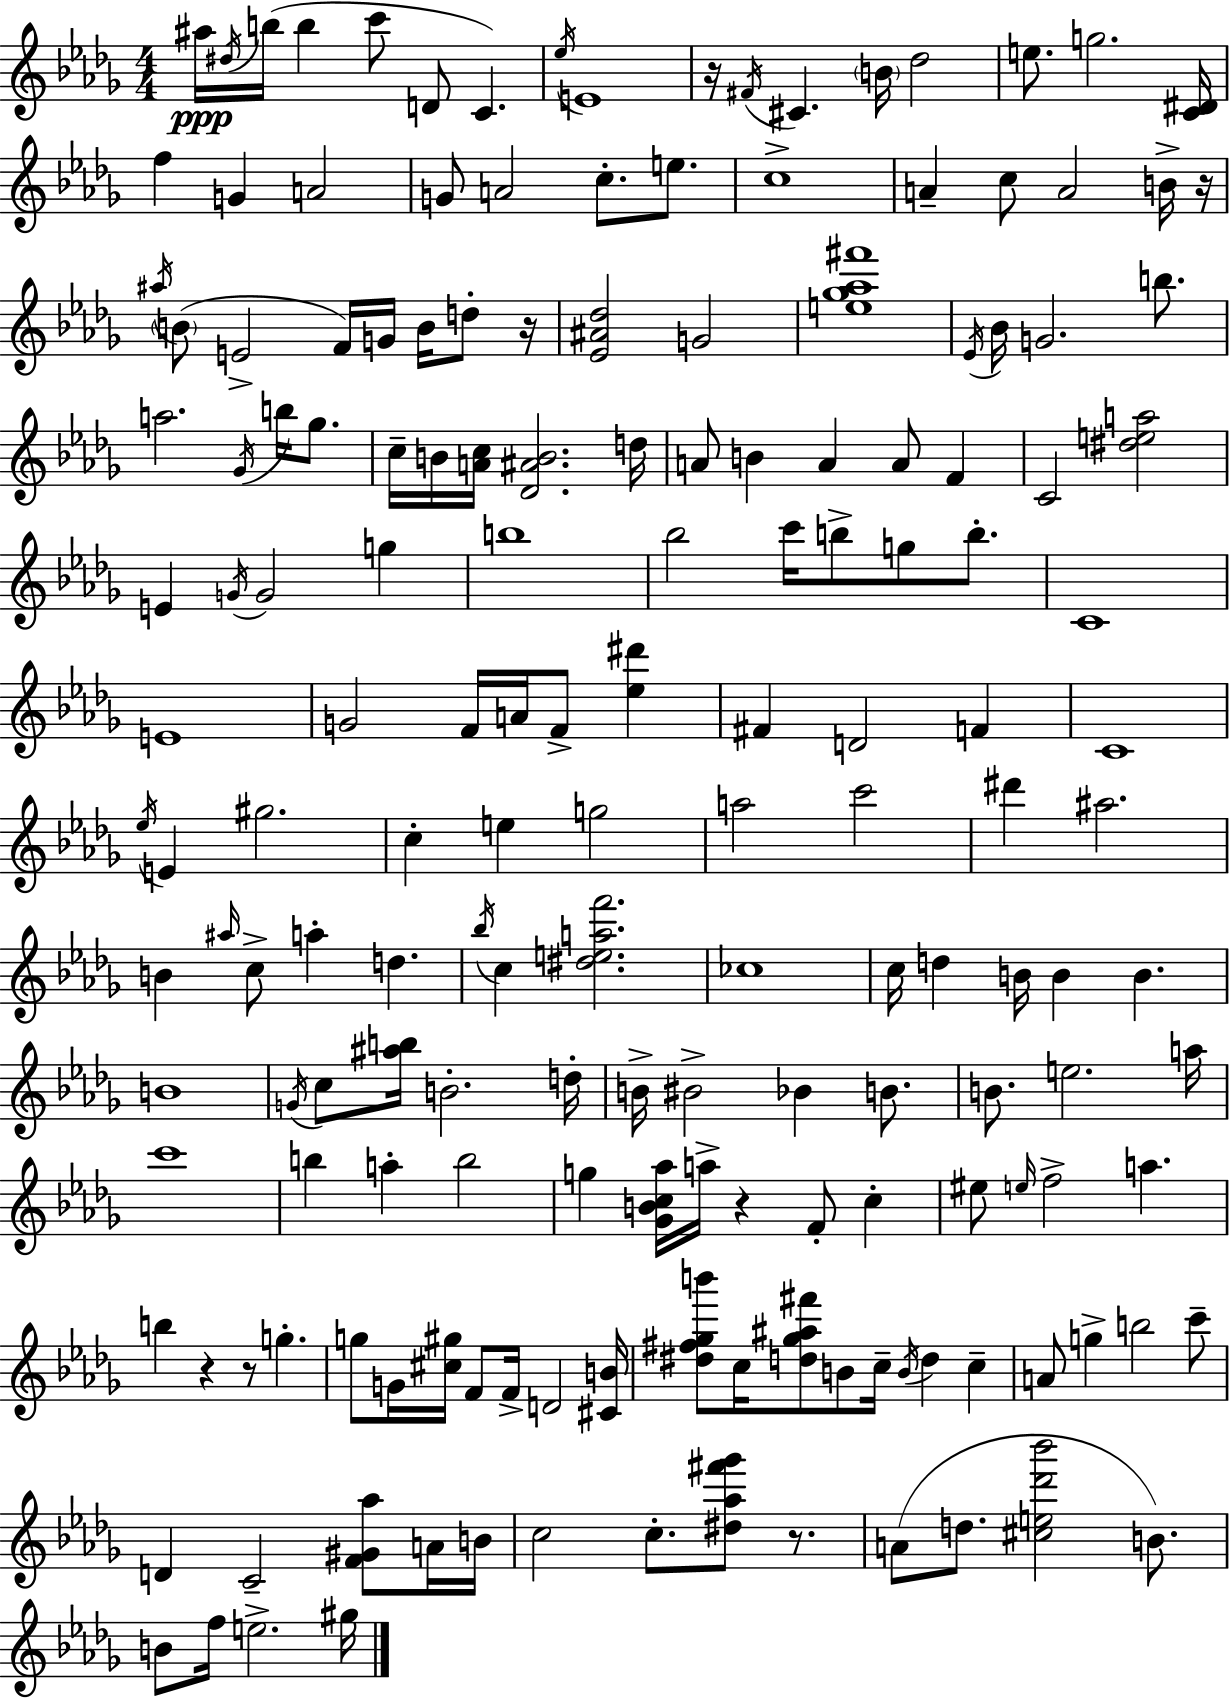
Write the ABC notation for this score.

X:1
T:
M:4/4
L:1/8
K:Bbm
!ppp!^a/2 {/^d/2} (=b/2 =b2 c' =D C3) | {/e/2} =E8 | z/2 {/^F/2} ^C3 =B/2 d4 | =e3/2 =g6 [C^D]/2 |
f2 =G2 =A4 | =G =A4 .c3/2 =e3/2 | !accent!c8 | !tenuto!=A2 c =A4 !accent!=B/2 z/2 |
{/^a/2} (=B !accent!=E4 F/2) =G/2 =B/2 .=d z/2 | [E^Ad]4 =G4 | [=ega^f']8 | {/E/2} B/2 =G6 =b3/2 |
=a6 {/G/2} =b/2 g3/2 | !tenuto!c/2 =B/2 [=Ac]/2 [D^A=B]6 =d/2 | =A =B2 =A2 =A F2 | C4 [^d=e=a]4 |
=E2 {/=G/2} =G4 =g2 | =b8 | b4 c'/2 !accent!=b =g .=b3/2 | C8 |
=E8 | =G4 F/2 =A/2 !accent!F [e^d']2 | ^F2 =D4 =F2 | C8 |
{/e/2} =E2 ^g6 | .c2 =e2 =g4 | =a4 c'4 | ^d'2 ^a6 |
=B2 {^a/2} !accent!c .=a2 =d3 | {/b/2} c2 [^d=e=af']6 | _c8 | c/2 =d2 =B/2 =B2 =B3 |
=B8 | {/=G/2} c [^a=b]/2 .=B6 .=d/2 | !accent!=B/2 !accent!^B4 _B2 =B3/2 | =B3/2 =e6 =a/2 |
c'8 | =b2 .=a2 =b4 | =g2 [_G=Bca]/2 !accent!=a/2 z2 .F .c2 | ^e {=e/2} !accent!f4 =a3 |
=b2 z2 z .=g3 | =g =G/2 [^c^g]/2 F !accent!F/2 =D4 [^C=B]/2 | [^d^fg=b'] c/2 [=dg^a^f'] =B !tenuto!c/2 {/=B/2} =d2 !tenuto!c2 | =A !accent!=g2 =b4 !tenuto!c' |
=D2 !tenuto!C4 [F^Ga] =A/2 =B/2 | c4 .c3/2 [^da^f'g'] z3/2 | (=A =d3/2 [^c=e_d'b']4 =B3/2) | =B f/2 !accent!=e6 ^g/2 |]